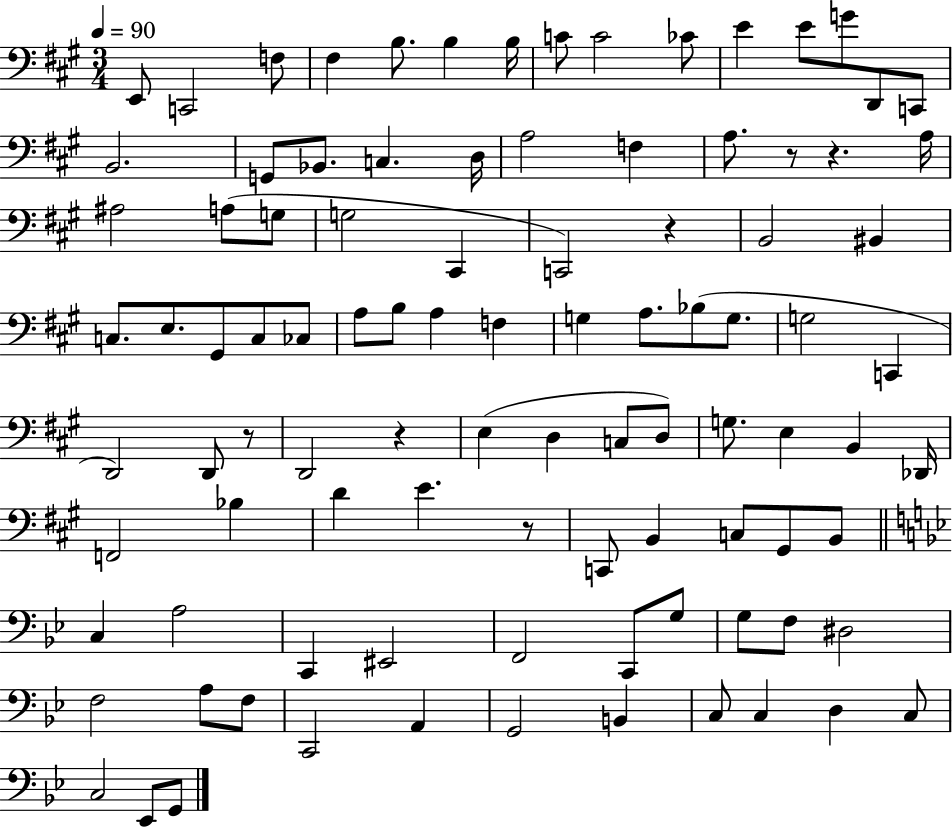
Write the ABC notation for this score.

X:1
T:
M:3/4
L:1/8
Q:1/4=90
K:A clef=bass
E,, =C,,4 =F, | F,2 B,3/2 B,2 B,/2 | =C =C4 _C | E2 E =G D,, =C,, |
B,,6 | =G,, _B,,3/2 =C,3 D,/2 | A,4 =F,2 | A,3/2 z z3 A,/2 |
^A,4 (=A, =G, | =G,4 C,,2 | =C,,4) z2 | B,,4 ^B,,2 |
=C,3/2 E,3/2 G,, =C, _C, | A, B, A,2 =F,2 | =G,2 A,3/2 (_B, =G,3/2 | =G,4 =C,,2 |
D,,4) D,, z | D,,4 z2 | (E,2 D,2 =C, D,) | =G,3/2 E,2 B,,2 _D,,/2 |
=F,,4 _B,2 | D2 E3 z | =C,, B,,2 =C, G,, B,, ||
K:Bb clef=bass
C,2 A,4 | C,,2 ^E,,4 | F,,4 C,, G, | G, F, ^D,4 |
F,4 A, F, | C,,4 A,,2 | G,,4 =B,,2 | C, C,2 D,2 C, |
C,4 E,, G,, |]